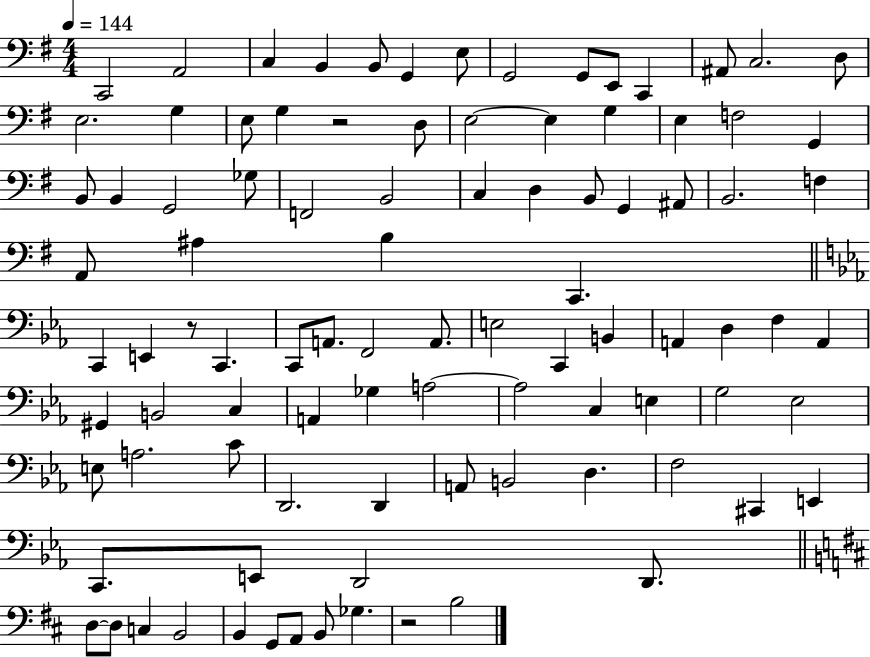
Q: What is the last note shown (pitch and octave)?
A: B3